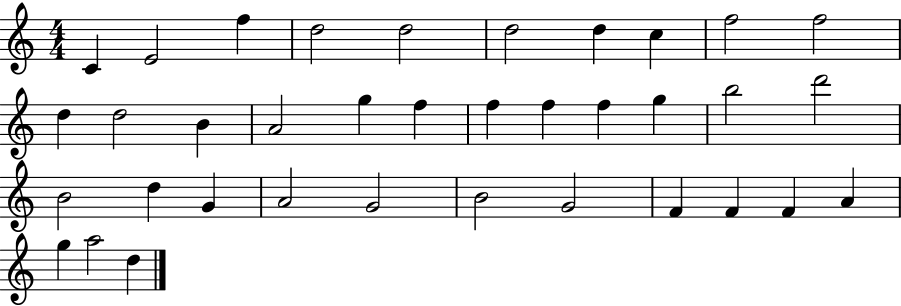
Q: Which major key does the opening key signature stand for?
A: C major